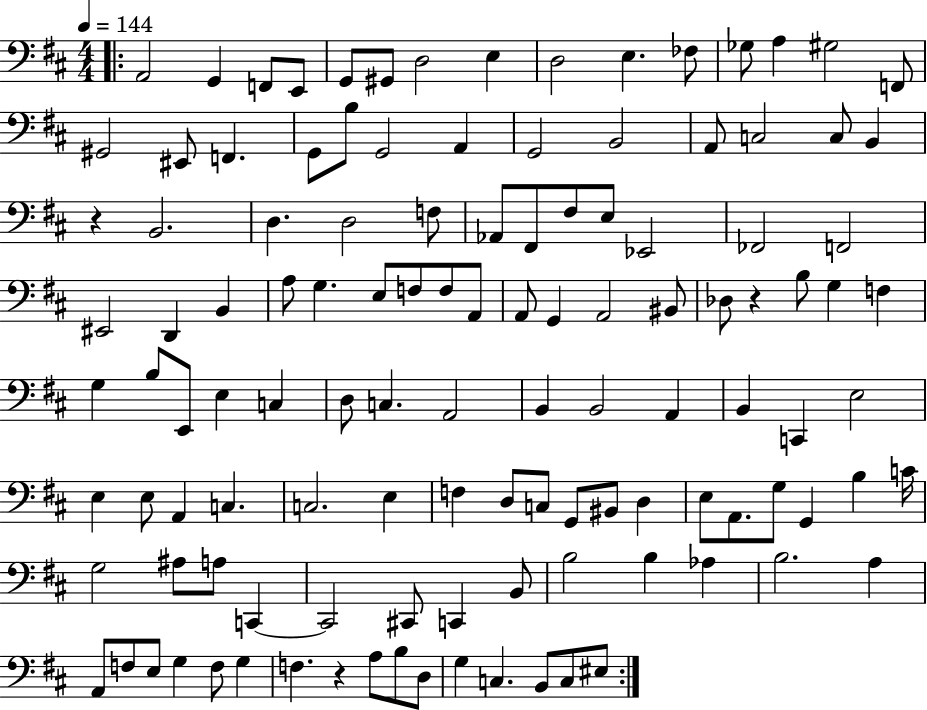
{
  \clef bass
  \numericTimeSignature
  \time 4/4
  \key d \major
  \tempo 4 = 144
  \repeat volta 2 { \bar ".|:" a,2 g,4 f,8 e,8 | g,8 gis,8 d2 e4 | d2 e4. fes8 | ges8 a4 gis2 f,8 | \break gis,2 eis,8 f,4. | g,8 b8 g,2 a,4 | g,2 b,2 | a,8 c2 c8 b,4 | \break r4 b,2. | d4. d2 f8 | aes,8 fis,8 fis8 e8 ees,2 | fes,2 f,2 | \break eis,2 d,4 b,4 | a8 g4. e8 f8 f8 a,8 | a,8 g,4 a,2 bis,8 | des8 r4 b8 g4 f4 | \break g4 b8 e,8 e4 c4 | d8 c4. a,2 | b,4 b,2 a,4 | b,4 c,4 e2 | \break e4 e8 a,4 c4. | c2. e4 | f4 d8 c8 g,8 bis,8 d4 | e8 a,8. g8 g,4 b4 c'16 | \break g2 ais8 a8 c,4~ | c,2 cis,8 c,4 b,8 | b2 b4 aes4 | b2. a4 | \break a,8 f8 e8 g4 f8 g4 | f4. r4 a8 b8 d8 | g4 c4. b,8 c8 eis8 | }
}